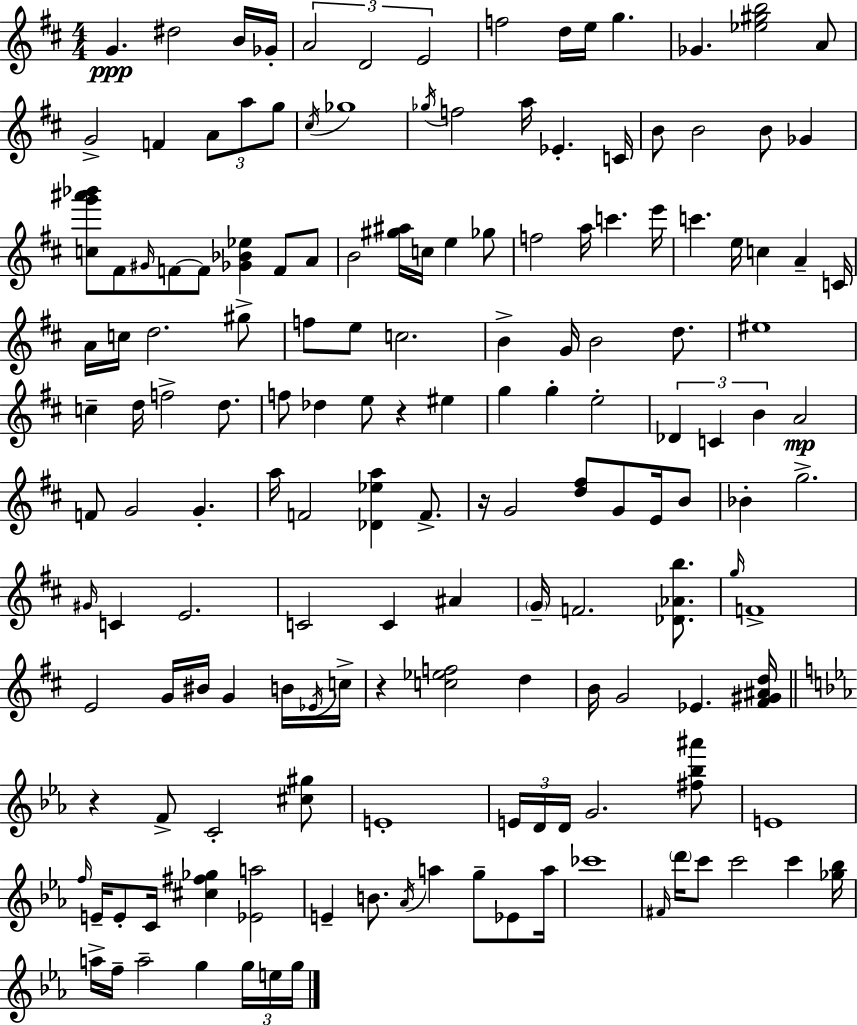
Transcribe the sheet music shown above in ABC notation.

X:1
T:
M:4/4
L:1/8
K:D
!ppp!G3 ^d4 B/2 ._G/2 | (3A4 D4 E4 | =f4 d/2 e/2 g3 | _G3 [_e^gb]4 A |
!accent!G4 =F2 (3A a g | {/c/2} _g8 | {/_g/2} =f4 a/2 ._E3 =C/2 | B B4 B _G2 |
[=cg'^a'_b'] F {^G/2} =F- =F [_G_B_e]2 =F =A | B4 [^g^a]/2 =c/2 e2 _g | =f4 a/2 =c'3 e'/2 | =c'3 e/2 =c2 !tenuto!A2 =C/2 |
A/2 =c/2 d6 !accent!^g | =f e =c6 | !accent!B2 G/2 B4 d3/2 | ^e8 |
!tenuto!=c2 d/2 !accent!=f4 d3/2 | =f _d2 e z2 ^e2 | g2 .g2 .e4 | (3_D2 =C2 B2 !mp!A4 |
=F G4 .G3 | a/2 =F4 [_D_ea]2 !accent!=F3/2 | z/2 G4 [df] G E/2 B | ._B2 !accent!g6 |
{^G/2} =C2 E6 | =C4 =C2 ^A2 | !tenuto!G/2 =F6 [_D_Ab]3/2 | {g/2} !accent!=F8 |
E4 G/2 ^B/2 G2 =B/2 {/_E/2} !accent!=c/2 | z2 [=c_e=f]4 d2 | B/2 G4 _E3 [F^G^Ad]/2 ||
K:Eb
z2 !accent!F .C4 [^c^g] | .=E8 | (3=E/2 D/2 D/2 G6 [^fb^a'] | =E8 |
{f/2} !tenuto!=E/2 .=E C/2 [^c^f_g]2 [_E=a]4 | !tenuto!=E2 =B3/2 {/A/2} =a2 !tenuto!g _E =a/2 | _c'8 | {^F/2} d'/2 c' c'4 c'2 [_gb]/2 |
!accent!=a/2 !tenuto!f/2 !tenuto!=a4 g2 (3g/2 =e/2 g/2 |]